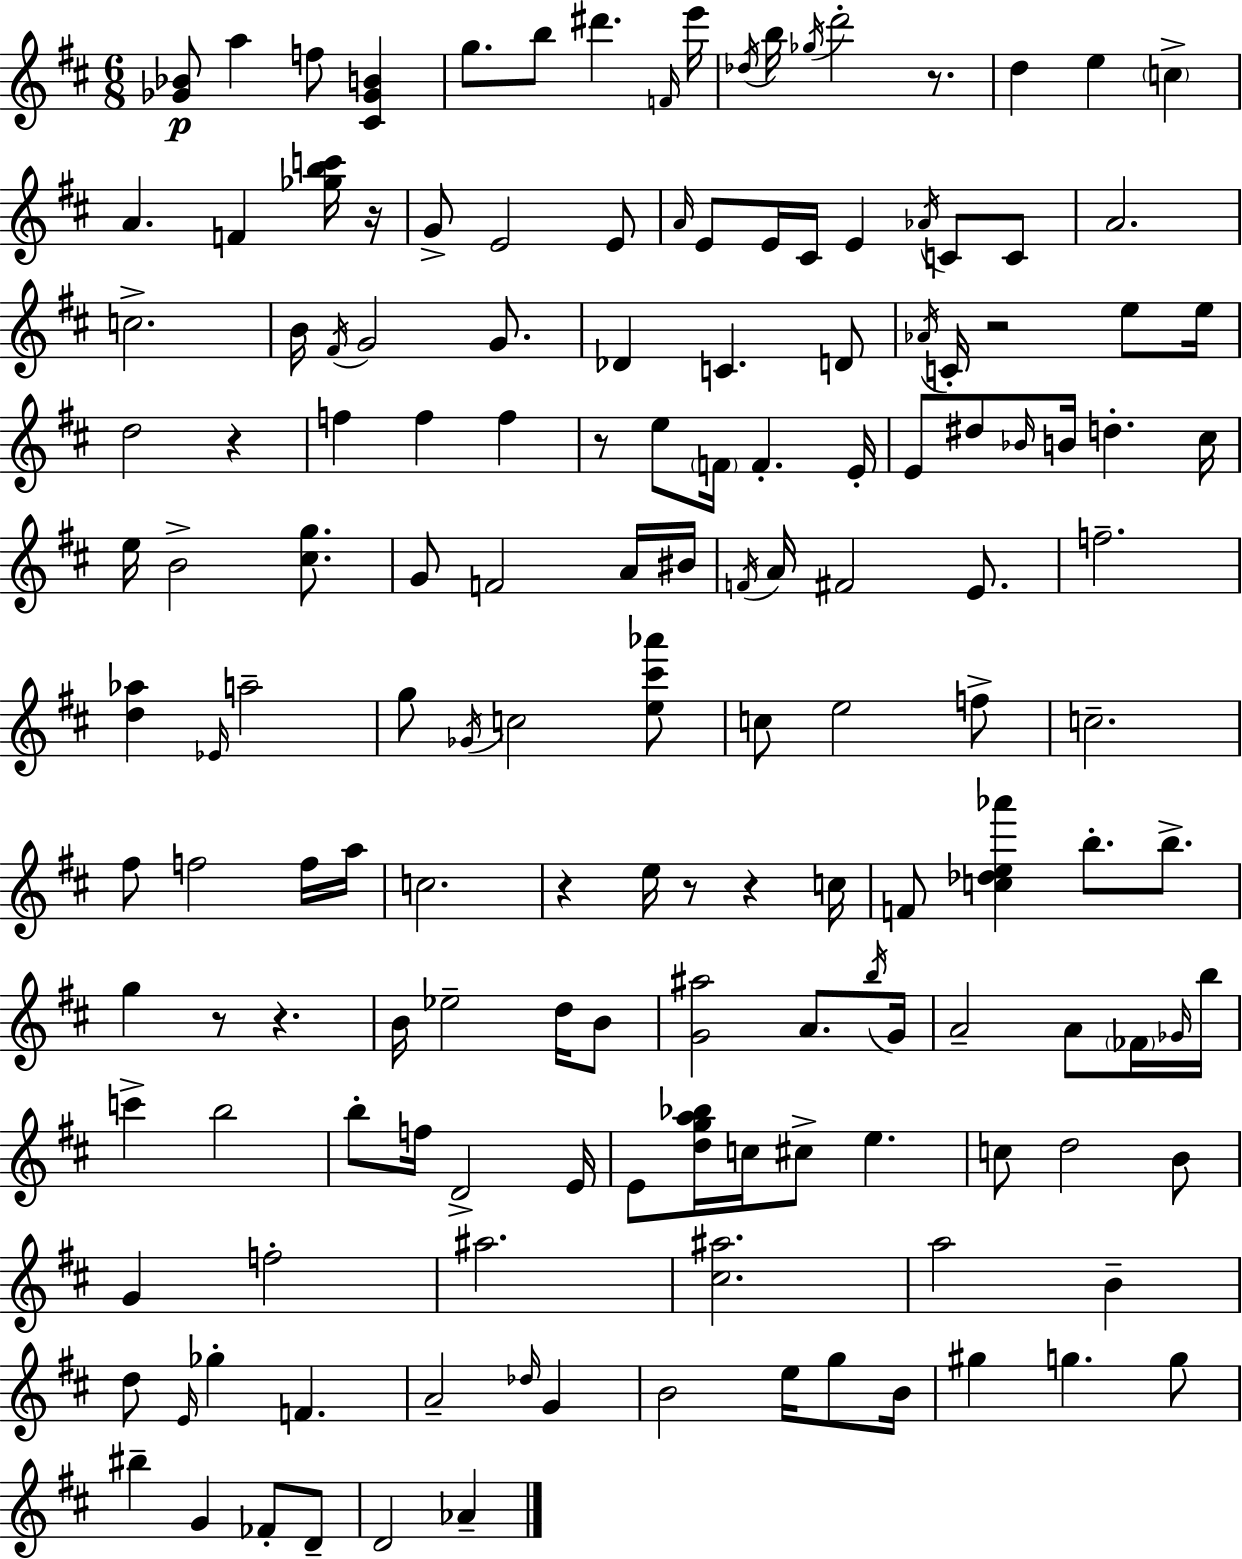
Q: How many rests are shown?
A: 10